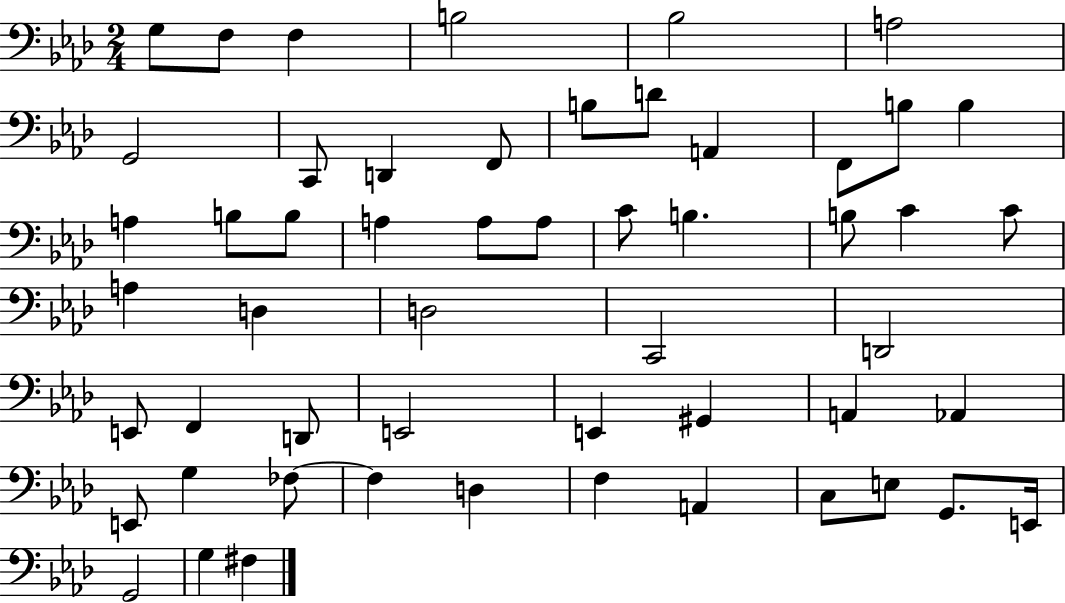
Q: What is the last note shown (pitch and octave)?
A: F#3